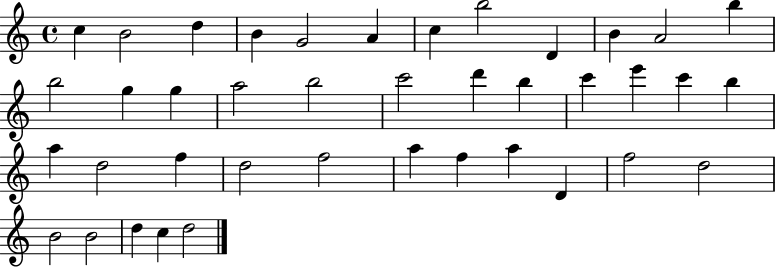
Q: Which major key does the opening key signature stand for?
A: C major